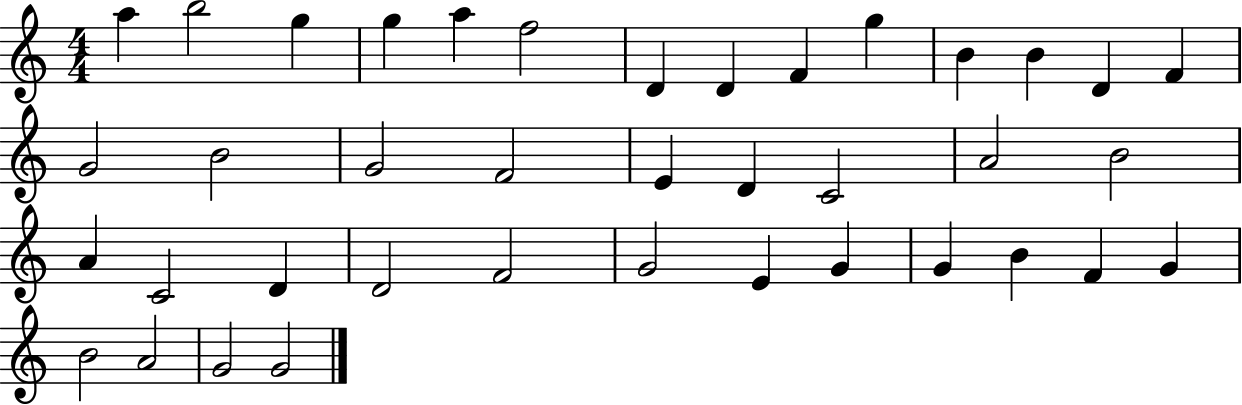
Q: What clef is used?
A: treble